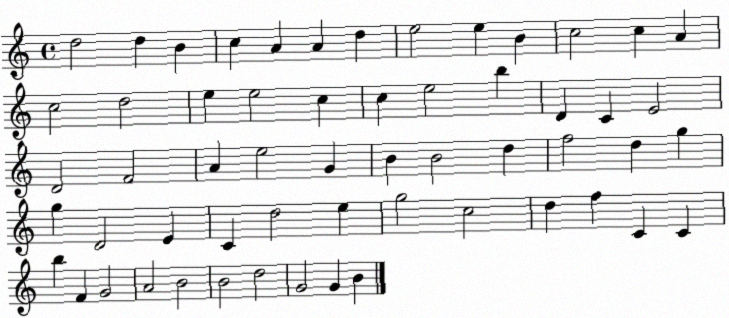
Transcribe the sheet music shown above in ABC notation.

X:1
T:
M:C
L:1/8
K:C
d4 d2 B2 | c2 A2 A2 d2 | e4 e2 B2 | c4 c2 A2 |
c4 d4 | e2 e4 c2 | c2 e4 b2 | D2 C2 E4 |
D4 F4 | A2 e4 G2 | B2 B4 d2 | f4 d2 g2 |
g2 D4 E2 | C2 d4 e2 | g4 c4 | d2 f2 C2 C2 |
b2 F2 G4 | A4 B4 | B4 d4 | G4 G2 B2 |]